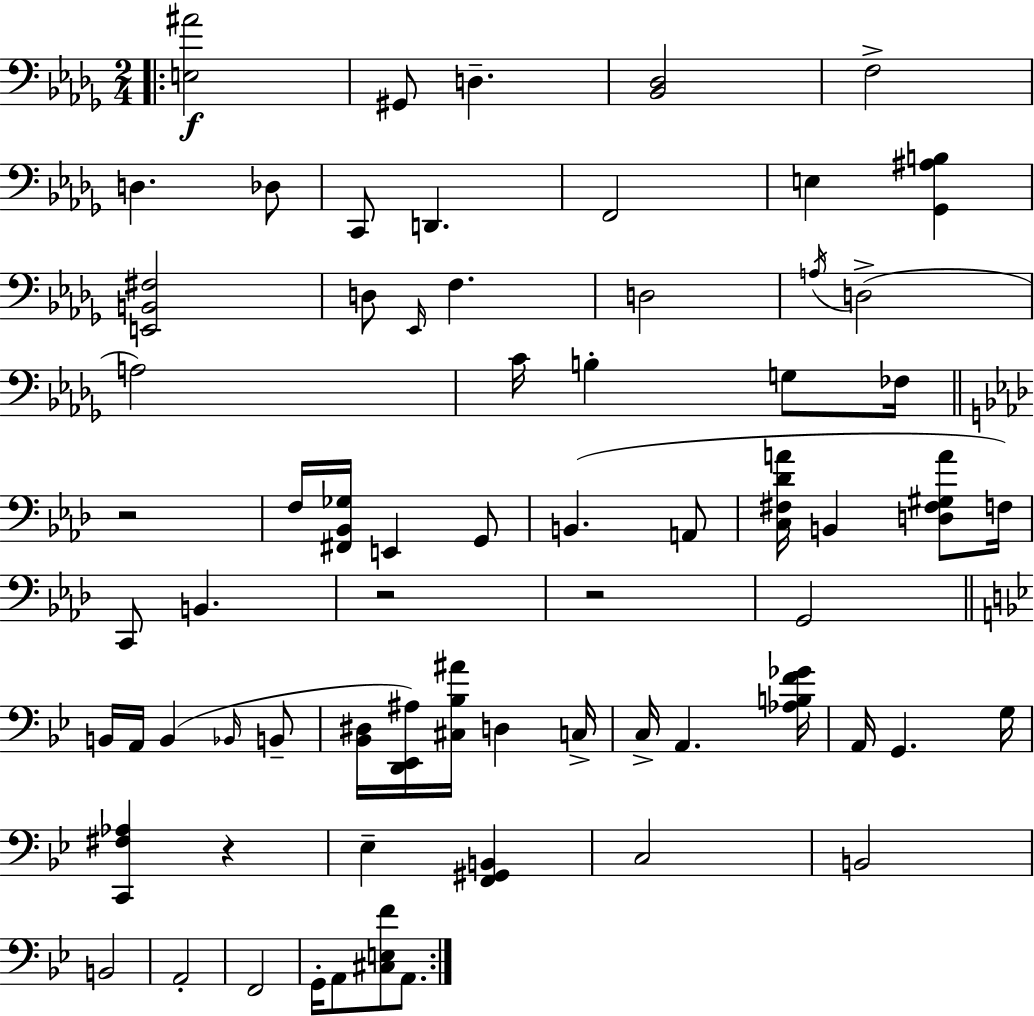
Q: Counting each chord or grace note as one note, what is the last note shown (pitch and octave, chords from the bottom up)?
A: A2